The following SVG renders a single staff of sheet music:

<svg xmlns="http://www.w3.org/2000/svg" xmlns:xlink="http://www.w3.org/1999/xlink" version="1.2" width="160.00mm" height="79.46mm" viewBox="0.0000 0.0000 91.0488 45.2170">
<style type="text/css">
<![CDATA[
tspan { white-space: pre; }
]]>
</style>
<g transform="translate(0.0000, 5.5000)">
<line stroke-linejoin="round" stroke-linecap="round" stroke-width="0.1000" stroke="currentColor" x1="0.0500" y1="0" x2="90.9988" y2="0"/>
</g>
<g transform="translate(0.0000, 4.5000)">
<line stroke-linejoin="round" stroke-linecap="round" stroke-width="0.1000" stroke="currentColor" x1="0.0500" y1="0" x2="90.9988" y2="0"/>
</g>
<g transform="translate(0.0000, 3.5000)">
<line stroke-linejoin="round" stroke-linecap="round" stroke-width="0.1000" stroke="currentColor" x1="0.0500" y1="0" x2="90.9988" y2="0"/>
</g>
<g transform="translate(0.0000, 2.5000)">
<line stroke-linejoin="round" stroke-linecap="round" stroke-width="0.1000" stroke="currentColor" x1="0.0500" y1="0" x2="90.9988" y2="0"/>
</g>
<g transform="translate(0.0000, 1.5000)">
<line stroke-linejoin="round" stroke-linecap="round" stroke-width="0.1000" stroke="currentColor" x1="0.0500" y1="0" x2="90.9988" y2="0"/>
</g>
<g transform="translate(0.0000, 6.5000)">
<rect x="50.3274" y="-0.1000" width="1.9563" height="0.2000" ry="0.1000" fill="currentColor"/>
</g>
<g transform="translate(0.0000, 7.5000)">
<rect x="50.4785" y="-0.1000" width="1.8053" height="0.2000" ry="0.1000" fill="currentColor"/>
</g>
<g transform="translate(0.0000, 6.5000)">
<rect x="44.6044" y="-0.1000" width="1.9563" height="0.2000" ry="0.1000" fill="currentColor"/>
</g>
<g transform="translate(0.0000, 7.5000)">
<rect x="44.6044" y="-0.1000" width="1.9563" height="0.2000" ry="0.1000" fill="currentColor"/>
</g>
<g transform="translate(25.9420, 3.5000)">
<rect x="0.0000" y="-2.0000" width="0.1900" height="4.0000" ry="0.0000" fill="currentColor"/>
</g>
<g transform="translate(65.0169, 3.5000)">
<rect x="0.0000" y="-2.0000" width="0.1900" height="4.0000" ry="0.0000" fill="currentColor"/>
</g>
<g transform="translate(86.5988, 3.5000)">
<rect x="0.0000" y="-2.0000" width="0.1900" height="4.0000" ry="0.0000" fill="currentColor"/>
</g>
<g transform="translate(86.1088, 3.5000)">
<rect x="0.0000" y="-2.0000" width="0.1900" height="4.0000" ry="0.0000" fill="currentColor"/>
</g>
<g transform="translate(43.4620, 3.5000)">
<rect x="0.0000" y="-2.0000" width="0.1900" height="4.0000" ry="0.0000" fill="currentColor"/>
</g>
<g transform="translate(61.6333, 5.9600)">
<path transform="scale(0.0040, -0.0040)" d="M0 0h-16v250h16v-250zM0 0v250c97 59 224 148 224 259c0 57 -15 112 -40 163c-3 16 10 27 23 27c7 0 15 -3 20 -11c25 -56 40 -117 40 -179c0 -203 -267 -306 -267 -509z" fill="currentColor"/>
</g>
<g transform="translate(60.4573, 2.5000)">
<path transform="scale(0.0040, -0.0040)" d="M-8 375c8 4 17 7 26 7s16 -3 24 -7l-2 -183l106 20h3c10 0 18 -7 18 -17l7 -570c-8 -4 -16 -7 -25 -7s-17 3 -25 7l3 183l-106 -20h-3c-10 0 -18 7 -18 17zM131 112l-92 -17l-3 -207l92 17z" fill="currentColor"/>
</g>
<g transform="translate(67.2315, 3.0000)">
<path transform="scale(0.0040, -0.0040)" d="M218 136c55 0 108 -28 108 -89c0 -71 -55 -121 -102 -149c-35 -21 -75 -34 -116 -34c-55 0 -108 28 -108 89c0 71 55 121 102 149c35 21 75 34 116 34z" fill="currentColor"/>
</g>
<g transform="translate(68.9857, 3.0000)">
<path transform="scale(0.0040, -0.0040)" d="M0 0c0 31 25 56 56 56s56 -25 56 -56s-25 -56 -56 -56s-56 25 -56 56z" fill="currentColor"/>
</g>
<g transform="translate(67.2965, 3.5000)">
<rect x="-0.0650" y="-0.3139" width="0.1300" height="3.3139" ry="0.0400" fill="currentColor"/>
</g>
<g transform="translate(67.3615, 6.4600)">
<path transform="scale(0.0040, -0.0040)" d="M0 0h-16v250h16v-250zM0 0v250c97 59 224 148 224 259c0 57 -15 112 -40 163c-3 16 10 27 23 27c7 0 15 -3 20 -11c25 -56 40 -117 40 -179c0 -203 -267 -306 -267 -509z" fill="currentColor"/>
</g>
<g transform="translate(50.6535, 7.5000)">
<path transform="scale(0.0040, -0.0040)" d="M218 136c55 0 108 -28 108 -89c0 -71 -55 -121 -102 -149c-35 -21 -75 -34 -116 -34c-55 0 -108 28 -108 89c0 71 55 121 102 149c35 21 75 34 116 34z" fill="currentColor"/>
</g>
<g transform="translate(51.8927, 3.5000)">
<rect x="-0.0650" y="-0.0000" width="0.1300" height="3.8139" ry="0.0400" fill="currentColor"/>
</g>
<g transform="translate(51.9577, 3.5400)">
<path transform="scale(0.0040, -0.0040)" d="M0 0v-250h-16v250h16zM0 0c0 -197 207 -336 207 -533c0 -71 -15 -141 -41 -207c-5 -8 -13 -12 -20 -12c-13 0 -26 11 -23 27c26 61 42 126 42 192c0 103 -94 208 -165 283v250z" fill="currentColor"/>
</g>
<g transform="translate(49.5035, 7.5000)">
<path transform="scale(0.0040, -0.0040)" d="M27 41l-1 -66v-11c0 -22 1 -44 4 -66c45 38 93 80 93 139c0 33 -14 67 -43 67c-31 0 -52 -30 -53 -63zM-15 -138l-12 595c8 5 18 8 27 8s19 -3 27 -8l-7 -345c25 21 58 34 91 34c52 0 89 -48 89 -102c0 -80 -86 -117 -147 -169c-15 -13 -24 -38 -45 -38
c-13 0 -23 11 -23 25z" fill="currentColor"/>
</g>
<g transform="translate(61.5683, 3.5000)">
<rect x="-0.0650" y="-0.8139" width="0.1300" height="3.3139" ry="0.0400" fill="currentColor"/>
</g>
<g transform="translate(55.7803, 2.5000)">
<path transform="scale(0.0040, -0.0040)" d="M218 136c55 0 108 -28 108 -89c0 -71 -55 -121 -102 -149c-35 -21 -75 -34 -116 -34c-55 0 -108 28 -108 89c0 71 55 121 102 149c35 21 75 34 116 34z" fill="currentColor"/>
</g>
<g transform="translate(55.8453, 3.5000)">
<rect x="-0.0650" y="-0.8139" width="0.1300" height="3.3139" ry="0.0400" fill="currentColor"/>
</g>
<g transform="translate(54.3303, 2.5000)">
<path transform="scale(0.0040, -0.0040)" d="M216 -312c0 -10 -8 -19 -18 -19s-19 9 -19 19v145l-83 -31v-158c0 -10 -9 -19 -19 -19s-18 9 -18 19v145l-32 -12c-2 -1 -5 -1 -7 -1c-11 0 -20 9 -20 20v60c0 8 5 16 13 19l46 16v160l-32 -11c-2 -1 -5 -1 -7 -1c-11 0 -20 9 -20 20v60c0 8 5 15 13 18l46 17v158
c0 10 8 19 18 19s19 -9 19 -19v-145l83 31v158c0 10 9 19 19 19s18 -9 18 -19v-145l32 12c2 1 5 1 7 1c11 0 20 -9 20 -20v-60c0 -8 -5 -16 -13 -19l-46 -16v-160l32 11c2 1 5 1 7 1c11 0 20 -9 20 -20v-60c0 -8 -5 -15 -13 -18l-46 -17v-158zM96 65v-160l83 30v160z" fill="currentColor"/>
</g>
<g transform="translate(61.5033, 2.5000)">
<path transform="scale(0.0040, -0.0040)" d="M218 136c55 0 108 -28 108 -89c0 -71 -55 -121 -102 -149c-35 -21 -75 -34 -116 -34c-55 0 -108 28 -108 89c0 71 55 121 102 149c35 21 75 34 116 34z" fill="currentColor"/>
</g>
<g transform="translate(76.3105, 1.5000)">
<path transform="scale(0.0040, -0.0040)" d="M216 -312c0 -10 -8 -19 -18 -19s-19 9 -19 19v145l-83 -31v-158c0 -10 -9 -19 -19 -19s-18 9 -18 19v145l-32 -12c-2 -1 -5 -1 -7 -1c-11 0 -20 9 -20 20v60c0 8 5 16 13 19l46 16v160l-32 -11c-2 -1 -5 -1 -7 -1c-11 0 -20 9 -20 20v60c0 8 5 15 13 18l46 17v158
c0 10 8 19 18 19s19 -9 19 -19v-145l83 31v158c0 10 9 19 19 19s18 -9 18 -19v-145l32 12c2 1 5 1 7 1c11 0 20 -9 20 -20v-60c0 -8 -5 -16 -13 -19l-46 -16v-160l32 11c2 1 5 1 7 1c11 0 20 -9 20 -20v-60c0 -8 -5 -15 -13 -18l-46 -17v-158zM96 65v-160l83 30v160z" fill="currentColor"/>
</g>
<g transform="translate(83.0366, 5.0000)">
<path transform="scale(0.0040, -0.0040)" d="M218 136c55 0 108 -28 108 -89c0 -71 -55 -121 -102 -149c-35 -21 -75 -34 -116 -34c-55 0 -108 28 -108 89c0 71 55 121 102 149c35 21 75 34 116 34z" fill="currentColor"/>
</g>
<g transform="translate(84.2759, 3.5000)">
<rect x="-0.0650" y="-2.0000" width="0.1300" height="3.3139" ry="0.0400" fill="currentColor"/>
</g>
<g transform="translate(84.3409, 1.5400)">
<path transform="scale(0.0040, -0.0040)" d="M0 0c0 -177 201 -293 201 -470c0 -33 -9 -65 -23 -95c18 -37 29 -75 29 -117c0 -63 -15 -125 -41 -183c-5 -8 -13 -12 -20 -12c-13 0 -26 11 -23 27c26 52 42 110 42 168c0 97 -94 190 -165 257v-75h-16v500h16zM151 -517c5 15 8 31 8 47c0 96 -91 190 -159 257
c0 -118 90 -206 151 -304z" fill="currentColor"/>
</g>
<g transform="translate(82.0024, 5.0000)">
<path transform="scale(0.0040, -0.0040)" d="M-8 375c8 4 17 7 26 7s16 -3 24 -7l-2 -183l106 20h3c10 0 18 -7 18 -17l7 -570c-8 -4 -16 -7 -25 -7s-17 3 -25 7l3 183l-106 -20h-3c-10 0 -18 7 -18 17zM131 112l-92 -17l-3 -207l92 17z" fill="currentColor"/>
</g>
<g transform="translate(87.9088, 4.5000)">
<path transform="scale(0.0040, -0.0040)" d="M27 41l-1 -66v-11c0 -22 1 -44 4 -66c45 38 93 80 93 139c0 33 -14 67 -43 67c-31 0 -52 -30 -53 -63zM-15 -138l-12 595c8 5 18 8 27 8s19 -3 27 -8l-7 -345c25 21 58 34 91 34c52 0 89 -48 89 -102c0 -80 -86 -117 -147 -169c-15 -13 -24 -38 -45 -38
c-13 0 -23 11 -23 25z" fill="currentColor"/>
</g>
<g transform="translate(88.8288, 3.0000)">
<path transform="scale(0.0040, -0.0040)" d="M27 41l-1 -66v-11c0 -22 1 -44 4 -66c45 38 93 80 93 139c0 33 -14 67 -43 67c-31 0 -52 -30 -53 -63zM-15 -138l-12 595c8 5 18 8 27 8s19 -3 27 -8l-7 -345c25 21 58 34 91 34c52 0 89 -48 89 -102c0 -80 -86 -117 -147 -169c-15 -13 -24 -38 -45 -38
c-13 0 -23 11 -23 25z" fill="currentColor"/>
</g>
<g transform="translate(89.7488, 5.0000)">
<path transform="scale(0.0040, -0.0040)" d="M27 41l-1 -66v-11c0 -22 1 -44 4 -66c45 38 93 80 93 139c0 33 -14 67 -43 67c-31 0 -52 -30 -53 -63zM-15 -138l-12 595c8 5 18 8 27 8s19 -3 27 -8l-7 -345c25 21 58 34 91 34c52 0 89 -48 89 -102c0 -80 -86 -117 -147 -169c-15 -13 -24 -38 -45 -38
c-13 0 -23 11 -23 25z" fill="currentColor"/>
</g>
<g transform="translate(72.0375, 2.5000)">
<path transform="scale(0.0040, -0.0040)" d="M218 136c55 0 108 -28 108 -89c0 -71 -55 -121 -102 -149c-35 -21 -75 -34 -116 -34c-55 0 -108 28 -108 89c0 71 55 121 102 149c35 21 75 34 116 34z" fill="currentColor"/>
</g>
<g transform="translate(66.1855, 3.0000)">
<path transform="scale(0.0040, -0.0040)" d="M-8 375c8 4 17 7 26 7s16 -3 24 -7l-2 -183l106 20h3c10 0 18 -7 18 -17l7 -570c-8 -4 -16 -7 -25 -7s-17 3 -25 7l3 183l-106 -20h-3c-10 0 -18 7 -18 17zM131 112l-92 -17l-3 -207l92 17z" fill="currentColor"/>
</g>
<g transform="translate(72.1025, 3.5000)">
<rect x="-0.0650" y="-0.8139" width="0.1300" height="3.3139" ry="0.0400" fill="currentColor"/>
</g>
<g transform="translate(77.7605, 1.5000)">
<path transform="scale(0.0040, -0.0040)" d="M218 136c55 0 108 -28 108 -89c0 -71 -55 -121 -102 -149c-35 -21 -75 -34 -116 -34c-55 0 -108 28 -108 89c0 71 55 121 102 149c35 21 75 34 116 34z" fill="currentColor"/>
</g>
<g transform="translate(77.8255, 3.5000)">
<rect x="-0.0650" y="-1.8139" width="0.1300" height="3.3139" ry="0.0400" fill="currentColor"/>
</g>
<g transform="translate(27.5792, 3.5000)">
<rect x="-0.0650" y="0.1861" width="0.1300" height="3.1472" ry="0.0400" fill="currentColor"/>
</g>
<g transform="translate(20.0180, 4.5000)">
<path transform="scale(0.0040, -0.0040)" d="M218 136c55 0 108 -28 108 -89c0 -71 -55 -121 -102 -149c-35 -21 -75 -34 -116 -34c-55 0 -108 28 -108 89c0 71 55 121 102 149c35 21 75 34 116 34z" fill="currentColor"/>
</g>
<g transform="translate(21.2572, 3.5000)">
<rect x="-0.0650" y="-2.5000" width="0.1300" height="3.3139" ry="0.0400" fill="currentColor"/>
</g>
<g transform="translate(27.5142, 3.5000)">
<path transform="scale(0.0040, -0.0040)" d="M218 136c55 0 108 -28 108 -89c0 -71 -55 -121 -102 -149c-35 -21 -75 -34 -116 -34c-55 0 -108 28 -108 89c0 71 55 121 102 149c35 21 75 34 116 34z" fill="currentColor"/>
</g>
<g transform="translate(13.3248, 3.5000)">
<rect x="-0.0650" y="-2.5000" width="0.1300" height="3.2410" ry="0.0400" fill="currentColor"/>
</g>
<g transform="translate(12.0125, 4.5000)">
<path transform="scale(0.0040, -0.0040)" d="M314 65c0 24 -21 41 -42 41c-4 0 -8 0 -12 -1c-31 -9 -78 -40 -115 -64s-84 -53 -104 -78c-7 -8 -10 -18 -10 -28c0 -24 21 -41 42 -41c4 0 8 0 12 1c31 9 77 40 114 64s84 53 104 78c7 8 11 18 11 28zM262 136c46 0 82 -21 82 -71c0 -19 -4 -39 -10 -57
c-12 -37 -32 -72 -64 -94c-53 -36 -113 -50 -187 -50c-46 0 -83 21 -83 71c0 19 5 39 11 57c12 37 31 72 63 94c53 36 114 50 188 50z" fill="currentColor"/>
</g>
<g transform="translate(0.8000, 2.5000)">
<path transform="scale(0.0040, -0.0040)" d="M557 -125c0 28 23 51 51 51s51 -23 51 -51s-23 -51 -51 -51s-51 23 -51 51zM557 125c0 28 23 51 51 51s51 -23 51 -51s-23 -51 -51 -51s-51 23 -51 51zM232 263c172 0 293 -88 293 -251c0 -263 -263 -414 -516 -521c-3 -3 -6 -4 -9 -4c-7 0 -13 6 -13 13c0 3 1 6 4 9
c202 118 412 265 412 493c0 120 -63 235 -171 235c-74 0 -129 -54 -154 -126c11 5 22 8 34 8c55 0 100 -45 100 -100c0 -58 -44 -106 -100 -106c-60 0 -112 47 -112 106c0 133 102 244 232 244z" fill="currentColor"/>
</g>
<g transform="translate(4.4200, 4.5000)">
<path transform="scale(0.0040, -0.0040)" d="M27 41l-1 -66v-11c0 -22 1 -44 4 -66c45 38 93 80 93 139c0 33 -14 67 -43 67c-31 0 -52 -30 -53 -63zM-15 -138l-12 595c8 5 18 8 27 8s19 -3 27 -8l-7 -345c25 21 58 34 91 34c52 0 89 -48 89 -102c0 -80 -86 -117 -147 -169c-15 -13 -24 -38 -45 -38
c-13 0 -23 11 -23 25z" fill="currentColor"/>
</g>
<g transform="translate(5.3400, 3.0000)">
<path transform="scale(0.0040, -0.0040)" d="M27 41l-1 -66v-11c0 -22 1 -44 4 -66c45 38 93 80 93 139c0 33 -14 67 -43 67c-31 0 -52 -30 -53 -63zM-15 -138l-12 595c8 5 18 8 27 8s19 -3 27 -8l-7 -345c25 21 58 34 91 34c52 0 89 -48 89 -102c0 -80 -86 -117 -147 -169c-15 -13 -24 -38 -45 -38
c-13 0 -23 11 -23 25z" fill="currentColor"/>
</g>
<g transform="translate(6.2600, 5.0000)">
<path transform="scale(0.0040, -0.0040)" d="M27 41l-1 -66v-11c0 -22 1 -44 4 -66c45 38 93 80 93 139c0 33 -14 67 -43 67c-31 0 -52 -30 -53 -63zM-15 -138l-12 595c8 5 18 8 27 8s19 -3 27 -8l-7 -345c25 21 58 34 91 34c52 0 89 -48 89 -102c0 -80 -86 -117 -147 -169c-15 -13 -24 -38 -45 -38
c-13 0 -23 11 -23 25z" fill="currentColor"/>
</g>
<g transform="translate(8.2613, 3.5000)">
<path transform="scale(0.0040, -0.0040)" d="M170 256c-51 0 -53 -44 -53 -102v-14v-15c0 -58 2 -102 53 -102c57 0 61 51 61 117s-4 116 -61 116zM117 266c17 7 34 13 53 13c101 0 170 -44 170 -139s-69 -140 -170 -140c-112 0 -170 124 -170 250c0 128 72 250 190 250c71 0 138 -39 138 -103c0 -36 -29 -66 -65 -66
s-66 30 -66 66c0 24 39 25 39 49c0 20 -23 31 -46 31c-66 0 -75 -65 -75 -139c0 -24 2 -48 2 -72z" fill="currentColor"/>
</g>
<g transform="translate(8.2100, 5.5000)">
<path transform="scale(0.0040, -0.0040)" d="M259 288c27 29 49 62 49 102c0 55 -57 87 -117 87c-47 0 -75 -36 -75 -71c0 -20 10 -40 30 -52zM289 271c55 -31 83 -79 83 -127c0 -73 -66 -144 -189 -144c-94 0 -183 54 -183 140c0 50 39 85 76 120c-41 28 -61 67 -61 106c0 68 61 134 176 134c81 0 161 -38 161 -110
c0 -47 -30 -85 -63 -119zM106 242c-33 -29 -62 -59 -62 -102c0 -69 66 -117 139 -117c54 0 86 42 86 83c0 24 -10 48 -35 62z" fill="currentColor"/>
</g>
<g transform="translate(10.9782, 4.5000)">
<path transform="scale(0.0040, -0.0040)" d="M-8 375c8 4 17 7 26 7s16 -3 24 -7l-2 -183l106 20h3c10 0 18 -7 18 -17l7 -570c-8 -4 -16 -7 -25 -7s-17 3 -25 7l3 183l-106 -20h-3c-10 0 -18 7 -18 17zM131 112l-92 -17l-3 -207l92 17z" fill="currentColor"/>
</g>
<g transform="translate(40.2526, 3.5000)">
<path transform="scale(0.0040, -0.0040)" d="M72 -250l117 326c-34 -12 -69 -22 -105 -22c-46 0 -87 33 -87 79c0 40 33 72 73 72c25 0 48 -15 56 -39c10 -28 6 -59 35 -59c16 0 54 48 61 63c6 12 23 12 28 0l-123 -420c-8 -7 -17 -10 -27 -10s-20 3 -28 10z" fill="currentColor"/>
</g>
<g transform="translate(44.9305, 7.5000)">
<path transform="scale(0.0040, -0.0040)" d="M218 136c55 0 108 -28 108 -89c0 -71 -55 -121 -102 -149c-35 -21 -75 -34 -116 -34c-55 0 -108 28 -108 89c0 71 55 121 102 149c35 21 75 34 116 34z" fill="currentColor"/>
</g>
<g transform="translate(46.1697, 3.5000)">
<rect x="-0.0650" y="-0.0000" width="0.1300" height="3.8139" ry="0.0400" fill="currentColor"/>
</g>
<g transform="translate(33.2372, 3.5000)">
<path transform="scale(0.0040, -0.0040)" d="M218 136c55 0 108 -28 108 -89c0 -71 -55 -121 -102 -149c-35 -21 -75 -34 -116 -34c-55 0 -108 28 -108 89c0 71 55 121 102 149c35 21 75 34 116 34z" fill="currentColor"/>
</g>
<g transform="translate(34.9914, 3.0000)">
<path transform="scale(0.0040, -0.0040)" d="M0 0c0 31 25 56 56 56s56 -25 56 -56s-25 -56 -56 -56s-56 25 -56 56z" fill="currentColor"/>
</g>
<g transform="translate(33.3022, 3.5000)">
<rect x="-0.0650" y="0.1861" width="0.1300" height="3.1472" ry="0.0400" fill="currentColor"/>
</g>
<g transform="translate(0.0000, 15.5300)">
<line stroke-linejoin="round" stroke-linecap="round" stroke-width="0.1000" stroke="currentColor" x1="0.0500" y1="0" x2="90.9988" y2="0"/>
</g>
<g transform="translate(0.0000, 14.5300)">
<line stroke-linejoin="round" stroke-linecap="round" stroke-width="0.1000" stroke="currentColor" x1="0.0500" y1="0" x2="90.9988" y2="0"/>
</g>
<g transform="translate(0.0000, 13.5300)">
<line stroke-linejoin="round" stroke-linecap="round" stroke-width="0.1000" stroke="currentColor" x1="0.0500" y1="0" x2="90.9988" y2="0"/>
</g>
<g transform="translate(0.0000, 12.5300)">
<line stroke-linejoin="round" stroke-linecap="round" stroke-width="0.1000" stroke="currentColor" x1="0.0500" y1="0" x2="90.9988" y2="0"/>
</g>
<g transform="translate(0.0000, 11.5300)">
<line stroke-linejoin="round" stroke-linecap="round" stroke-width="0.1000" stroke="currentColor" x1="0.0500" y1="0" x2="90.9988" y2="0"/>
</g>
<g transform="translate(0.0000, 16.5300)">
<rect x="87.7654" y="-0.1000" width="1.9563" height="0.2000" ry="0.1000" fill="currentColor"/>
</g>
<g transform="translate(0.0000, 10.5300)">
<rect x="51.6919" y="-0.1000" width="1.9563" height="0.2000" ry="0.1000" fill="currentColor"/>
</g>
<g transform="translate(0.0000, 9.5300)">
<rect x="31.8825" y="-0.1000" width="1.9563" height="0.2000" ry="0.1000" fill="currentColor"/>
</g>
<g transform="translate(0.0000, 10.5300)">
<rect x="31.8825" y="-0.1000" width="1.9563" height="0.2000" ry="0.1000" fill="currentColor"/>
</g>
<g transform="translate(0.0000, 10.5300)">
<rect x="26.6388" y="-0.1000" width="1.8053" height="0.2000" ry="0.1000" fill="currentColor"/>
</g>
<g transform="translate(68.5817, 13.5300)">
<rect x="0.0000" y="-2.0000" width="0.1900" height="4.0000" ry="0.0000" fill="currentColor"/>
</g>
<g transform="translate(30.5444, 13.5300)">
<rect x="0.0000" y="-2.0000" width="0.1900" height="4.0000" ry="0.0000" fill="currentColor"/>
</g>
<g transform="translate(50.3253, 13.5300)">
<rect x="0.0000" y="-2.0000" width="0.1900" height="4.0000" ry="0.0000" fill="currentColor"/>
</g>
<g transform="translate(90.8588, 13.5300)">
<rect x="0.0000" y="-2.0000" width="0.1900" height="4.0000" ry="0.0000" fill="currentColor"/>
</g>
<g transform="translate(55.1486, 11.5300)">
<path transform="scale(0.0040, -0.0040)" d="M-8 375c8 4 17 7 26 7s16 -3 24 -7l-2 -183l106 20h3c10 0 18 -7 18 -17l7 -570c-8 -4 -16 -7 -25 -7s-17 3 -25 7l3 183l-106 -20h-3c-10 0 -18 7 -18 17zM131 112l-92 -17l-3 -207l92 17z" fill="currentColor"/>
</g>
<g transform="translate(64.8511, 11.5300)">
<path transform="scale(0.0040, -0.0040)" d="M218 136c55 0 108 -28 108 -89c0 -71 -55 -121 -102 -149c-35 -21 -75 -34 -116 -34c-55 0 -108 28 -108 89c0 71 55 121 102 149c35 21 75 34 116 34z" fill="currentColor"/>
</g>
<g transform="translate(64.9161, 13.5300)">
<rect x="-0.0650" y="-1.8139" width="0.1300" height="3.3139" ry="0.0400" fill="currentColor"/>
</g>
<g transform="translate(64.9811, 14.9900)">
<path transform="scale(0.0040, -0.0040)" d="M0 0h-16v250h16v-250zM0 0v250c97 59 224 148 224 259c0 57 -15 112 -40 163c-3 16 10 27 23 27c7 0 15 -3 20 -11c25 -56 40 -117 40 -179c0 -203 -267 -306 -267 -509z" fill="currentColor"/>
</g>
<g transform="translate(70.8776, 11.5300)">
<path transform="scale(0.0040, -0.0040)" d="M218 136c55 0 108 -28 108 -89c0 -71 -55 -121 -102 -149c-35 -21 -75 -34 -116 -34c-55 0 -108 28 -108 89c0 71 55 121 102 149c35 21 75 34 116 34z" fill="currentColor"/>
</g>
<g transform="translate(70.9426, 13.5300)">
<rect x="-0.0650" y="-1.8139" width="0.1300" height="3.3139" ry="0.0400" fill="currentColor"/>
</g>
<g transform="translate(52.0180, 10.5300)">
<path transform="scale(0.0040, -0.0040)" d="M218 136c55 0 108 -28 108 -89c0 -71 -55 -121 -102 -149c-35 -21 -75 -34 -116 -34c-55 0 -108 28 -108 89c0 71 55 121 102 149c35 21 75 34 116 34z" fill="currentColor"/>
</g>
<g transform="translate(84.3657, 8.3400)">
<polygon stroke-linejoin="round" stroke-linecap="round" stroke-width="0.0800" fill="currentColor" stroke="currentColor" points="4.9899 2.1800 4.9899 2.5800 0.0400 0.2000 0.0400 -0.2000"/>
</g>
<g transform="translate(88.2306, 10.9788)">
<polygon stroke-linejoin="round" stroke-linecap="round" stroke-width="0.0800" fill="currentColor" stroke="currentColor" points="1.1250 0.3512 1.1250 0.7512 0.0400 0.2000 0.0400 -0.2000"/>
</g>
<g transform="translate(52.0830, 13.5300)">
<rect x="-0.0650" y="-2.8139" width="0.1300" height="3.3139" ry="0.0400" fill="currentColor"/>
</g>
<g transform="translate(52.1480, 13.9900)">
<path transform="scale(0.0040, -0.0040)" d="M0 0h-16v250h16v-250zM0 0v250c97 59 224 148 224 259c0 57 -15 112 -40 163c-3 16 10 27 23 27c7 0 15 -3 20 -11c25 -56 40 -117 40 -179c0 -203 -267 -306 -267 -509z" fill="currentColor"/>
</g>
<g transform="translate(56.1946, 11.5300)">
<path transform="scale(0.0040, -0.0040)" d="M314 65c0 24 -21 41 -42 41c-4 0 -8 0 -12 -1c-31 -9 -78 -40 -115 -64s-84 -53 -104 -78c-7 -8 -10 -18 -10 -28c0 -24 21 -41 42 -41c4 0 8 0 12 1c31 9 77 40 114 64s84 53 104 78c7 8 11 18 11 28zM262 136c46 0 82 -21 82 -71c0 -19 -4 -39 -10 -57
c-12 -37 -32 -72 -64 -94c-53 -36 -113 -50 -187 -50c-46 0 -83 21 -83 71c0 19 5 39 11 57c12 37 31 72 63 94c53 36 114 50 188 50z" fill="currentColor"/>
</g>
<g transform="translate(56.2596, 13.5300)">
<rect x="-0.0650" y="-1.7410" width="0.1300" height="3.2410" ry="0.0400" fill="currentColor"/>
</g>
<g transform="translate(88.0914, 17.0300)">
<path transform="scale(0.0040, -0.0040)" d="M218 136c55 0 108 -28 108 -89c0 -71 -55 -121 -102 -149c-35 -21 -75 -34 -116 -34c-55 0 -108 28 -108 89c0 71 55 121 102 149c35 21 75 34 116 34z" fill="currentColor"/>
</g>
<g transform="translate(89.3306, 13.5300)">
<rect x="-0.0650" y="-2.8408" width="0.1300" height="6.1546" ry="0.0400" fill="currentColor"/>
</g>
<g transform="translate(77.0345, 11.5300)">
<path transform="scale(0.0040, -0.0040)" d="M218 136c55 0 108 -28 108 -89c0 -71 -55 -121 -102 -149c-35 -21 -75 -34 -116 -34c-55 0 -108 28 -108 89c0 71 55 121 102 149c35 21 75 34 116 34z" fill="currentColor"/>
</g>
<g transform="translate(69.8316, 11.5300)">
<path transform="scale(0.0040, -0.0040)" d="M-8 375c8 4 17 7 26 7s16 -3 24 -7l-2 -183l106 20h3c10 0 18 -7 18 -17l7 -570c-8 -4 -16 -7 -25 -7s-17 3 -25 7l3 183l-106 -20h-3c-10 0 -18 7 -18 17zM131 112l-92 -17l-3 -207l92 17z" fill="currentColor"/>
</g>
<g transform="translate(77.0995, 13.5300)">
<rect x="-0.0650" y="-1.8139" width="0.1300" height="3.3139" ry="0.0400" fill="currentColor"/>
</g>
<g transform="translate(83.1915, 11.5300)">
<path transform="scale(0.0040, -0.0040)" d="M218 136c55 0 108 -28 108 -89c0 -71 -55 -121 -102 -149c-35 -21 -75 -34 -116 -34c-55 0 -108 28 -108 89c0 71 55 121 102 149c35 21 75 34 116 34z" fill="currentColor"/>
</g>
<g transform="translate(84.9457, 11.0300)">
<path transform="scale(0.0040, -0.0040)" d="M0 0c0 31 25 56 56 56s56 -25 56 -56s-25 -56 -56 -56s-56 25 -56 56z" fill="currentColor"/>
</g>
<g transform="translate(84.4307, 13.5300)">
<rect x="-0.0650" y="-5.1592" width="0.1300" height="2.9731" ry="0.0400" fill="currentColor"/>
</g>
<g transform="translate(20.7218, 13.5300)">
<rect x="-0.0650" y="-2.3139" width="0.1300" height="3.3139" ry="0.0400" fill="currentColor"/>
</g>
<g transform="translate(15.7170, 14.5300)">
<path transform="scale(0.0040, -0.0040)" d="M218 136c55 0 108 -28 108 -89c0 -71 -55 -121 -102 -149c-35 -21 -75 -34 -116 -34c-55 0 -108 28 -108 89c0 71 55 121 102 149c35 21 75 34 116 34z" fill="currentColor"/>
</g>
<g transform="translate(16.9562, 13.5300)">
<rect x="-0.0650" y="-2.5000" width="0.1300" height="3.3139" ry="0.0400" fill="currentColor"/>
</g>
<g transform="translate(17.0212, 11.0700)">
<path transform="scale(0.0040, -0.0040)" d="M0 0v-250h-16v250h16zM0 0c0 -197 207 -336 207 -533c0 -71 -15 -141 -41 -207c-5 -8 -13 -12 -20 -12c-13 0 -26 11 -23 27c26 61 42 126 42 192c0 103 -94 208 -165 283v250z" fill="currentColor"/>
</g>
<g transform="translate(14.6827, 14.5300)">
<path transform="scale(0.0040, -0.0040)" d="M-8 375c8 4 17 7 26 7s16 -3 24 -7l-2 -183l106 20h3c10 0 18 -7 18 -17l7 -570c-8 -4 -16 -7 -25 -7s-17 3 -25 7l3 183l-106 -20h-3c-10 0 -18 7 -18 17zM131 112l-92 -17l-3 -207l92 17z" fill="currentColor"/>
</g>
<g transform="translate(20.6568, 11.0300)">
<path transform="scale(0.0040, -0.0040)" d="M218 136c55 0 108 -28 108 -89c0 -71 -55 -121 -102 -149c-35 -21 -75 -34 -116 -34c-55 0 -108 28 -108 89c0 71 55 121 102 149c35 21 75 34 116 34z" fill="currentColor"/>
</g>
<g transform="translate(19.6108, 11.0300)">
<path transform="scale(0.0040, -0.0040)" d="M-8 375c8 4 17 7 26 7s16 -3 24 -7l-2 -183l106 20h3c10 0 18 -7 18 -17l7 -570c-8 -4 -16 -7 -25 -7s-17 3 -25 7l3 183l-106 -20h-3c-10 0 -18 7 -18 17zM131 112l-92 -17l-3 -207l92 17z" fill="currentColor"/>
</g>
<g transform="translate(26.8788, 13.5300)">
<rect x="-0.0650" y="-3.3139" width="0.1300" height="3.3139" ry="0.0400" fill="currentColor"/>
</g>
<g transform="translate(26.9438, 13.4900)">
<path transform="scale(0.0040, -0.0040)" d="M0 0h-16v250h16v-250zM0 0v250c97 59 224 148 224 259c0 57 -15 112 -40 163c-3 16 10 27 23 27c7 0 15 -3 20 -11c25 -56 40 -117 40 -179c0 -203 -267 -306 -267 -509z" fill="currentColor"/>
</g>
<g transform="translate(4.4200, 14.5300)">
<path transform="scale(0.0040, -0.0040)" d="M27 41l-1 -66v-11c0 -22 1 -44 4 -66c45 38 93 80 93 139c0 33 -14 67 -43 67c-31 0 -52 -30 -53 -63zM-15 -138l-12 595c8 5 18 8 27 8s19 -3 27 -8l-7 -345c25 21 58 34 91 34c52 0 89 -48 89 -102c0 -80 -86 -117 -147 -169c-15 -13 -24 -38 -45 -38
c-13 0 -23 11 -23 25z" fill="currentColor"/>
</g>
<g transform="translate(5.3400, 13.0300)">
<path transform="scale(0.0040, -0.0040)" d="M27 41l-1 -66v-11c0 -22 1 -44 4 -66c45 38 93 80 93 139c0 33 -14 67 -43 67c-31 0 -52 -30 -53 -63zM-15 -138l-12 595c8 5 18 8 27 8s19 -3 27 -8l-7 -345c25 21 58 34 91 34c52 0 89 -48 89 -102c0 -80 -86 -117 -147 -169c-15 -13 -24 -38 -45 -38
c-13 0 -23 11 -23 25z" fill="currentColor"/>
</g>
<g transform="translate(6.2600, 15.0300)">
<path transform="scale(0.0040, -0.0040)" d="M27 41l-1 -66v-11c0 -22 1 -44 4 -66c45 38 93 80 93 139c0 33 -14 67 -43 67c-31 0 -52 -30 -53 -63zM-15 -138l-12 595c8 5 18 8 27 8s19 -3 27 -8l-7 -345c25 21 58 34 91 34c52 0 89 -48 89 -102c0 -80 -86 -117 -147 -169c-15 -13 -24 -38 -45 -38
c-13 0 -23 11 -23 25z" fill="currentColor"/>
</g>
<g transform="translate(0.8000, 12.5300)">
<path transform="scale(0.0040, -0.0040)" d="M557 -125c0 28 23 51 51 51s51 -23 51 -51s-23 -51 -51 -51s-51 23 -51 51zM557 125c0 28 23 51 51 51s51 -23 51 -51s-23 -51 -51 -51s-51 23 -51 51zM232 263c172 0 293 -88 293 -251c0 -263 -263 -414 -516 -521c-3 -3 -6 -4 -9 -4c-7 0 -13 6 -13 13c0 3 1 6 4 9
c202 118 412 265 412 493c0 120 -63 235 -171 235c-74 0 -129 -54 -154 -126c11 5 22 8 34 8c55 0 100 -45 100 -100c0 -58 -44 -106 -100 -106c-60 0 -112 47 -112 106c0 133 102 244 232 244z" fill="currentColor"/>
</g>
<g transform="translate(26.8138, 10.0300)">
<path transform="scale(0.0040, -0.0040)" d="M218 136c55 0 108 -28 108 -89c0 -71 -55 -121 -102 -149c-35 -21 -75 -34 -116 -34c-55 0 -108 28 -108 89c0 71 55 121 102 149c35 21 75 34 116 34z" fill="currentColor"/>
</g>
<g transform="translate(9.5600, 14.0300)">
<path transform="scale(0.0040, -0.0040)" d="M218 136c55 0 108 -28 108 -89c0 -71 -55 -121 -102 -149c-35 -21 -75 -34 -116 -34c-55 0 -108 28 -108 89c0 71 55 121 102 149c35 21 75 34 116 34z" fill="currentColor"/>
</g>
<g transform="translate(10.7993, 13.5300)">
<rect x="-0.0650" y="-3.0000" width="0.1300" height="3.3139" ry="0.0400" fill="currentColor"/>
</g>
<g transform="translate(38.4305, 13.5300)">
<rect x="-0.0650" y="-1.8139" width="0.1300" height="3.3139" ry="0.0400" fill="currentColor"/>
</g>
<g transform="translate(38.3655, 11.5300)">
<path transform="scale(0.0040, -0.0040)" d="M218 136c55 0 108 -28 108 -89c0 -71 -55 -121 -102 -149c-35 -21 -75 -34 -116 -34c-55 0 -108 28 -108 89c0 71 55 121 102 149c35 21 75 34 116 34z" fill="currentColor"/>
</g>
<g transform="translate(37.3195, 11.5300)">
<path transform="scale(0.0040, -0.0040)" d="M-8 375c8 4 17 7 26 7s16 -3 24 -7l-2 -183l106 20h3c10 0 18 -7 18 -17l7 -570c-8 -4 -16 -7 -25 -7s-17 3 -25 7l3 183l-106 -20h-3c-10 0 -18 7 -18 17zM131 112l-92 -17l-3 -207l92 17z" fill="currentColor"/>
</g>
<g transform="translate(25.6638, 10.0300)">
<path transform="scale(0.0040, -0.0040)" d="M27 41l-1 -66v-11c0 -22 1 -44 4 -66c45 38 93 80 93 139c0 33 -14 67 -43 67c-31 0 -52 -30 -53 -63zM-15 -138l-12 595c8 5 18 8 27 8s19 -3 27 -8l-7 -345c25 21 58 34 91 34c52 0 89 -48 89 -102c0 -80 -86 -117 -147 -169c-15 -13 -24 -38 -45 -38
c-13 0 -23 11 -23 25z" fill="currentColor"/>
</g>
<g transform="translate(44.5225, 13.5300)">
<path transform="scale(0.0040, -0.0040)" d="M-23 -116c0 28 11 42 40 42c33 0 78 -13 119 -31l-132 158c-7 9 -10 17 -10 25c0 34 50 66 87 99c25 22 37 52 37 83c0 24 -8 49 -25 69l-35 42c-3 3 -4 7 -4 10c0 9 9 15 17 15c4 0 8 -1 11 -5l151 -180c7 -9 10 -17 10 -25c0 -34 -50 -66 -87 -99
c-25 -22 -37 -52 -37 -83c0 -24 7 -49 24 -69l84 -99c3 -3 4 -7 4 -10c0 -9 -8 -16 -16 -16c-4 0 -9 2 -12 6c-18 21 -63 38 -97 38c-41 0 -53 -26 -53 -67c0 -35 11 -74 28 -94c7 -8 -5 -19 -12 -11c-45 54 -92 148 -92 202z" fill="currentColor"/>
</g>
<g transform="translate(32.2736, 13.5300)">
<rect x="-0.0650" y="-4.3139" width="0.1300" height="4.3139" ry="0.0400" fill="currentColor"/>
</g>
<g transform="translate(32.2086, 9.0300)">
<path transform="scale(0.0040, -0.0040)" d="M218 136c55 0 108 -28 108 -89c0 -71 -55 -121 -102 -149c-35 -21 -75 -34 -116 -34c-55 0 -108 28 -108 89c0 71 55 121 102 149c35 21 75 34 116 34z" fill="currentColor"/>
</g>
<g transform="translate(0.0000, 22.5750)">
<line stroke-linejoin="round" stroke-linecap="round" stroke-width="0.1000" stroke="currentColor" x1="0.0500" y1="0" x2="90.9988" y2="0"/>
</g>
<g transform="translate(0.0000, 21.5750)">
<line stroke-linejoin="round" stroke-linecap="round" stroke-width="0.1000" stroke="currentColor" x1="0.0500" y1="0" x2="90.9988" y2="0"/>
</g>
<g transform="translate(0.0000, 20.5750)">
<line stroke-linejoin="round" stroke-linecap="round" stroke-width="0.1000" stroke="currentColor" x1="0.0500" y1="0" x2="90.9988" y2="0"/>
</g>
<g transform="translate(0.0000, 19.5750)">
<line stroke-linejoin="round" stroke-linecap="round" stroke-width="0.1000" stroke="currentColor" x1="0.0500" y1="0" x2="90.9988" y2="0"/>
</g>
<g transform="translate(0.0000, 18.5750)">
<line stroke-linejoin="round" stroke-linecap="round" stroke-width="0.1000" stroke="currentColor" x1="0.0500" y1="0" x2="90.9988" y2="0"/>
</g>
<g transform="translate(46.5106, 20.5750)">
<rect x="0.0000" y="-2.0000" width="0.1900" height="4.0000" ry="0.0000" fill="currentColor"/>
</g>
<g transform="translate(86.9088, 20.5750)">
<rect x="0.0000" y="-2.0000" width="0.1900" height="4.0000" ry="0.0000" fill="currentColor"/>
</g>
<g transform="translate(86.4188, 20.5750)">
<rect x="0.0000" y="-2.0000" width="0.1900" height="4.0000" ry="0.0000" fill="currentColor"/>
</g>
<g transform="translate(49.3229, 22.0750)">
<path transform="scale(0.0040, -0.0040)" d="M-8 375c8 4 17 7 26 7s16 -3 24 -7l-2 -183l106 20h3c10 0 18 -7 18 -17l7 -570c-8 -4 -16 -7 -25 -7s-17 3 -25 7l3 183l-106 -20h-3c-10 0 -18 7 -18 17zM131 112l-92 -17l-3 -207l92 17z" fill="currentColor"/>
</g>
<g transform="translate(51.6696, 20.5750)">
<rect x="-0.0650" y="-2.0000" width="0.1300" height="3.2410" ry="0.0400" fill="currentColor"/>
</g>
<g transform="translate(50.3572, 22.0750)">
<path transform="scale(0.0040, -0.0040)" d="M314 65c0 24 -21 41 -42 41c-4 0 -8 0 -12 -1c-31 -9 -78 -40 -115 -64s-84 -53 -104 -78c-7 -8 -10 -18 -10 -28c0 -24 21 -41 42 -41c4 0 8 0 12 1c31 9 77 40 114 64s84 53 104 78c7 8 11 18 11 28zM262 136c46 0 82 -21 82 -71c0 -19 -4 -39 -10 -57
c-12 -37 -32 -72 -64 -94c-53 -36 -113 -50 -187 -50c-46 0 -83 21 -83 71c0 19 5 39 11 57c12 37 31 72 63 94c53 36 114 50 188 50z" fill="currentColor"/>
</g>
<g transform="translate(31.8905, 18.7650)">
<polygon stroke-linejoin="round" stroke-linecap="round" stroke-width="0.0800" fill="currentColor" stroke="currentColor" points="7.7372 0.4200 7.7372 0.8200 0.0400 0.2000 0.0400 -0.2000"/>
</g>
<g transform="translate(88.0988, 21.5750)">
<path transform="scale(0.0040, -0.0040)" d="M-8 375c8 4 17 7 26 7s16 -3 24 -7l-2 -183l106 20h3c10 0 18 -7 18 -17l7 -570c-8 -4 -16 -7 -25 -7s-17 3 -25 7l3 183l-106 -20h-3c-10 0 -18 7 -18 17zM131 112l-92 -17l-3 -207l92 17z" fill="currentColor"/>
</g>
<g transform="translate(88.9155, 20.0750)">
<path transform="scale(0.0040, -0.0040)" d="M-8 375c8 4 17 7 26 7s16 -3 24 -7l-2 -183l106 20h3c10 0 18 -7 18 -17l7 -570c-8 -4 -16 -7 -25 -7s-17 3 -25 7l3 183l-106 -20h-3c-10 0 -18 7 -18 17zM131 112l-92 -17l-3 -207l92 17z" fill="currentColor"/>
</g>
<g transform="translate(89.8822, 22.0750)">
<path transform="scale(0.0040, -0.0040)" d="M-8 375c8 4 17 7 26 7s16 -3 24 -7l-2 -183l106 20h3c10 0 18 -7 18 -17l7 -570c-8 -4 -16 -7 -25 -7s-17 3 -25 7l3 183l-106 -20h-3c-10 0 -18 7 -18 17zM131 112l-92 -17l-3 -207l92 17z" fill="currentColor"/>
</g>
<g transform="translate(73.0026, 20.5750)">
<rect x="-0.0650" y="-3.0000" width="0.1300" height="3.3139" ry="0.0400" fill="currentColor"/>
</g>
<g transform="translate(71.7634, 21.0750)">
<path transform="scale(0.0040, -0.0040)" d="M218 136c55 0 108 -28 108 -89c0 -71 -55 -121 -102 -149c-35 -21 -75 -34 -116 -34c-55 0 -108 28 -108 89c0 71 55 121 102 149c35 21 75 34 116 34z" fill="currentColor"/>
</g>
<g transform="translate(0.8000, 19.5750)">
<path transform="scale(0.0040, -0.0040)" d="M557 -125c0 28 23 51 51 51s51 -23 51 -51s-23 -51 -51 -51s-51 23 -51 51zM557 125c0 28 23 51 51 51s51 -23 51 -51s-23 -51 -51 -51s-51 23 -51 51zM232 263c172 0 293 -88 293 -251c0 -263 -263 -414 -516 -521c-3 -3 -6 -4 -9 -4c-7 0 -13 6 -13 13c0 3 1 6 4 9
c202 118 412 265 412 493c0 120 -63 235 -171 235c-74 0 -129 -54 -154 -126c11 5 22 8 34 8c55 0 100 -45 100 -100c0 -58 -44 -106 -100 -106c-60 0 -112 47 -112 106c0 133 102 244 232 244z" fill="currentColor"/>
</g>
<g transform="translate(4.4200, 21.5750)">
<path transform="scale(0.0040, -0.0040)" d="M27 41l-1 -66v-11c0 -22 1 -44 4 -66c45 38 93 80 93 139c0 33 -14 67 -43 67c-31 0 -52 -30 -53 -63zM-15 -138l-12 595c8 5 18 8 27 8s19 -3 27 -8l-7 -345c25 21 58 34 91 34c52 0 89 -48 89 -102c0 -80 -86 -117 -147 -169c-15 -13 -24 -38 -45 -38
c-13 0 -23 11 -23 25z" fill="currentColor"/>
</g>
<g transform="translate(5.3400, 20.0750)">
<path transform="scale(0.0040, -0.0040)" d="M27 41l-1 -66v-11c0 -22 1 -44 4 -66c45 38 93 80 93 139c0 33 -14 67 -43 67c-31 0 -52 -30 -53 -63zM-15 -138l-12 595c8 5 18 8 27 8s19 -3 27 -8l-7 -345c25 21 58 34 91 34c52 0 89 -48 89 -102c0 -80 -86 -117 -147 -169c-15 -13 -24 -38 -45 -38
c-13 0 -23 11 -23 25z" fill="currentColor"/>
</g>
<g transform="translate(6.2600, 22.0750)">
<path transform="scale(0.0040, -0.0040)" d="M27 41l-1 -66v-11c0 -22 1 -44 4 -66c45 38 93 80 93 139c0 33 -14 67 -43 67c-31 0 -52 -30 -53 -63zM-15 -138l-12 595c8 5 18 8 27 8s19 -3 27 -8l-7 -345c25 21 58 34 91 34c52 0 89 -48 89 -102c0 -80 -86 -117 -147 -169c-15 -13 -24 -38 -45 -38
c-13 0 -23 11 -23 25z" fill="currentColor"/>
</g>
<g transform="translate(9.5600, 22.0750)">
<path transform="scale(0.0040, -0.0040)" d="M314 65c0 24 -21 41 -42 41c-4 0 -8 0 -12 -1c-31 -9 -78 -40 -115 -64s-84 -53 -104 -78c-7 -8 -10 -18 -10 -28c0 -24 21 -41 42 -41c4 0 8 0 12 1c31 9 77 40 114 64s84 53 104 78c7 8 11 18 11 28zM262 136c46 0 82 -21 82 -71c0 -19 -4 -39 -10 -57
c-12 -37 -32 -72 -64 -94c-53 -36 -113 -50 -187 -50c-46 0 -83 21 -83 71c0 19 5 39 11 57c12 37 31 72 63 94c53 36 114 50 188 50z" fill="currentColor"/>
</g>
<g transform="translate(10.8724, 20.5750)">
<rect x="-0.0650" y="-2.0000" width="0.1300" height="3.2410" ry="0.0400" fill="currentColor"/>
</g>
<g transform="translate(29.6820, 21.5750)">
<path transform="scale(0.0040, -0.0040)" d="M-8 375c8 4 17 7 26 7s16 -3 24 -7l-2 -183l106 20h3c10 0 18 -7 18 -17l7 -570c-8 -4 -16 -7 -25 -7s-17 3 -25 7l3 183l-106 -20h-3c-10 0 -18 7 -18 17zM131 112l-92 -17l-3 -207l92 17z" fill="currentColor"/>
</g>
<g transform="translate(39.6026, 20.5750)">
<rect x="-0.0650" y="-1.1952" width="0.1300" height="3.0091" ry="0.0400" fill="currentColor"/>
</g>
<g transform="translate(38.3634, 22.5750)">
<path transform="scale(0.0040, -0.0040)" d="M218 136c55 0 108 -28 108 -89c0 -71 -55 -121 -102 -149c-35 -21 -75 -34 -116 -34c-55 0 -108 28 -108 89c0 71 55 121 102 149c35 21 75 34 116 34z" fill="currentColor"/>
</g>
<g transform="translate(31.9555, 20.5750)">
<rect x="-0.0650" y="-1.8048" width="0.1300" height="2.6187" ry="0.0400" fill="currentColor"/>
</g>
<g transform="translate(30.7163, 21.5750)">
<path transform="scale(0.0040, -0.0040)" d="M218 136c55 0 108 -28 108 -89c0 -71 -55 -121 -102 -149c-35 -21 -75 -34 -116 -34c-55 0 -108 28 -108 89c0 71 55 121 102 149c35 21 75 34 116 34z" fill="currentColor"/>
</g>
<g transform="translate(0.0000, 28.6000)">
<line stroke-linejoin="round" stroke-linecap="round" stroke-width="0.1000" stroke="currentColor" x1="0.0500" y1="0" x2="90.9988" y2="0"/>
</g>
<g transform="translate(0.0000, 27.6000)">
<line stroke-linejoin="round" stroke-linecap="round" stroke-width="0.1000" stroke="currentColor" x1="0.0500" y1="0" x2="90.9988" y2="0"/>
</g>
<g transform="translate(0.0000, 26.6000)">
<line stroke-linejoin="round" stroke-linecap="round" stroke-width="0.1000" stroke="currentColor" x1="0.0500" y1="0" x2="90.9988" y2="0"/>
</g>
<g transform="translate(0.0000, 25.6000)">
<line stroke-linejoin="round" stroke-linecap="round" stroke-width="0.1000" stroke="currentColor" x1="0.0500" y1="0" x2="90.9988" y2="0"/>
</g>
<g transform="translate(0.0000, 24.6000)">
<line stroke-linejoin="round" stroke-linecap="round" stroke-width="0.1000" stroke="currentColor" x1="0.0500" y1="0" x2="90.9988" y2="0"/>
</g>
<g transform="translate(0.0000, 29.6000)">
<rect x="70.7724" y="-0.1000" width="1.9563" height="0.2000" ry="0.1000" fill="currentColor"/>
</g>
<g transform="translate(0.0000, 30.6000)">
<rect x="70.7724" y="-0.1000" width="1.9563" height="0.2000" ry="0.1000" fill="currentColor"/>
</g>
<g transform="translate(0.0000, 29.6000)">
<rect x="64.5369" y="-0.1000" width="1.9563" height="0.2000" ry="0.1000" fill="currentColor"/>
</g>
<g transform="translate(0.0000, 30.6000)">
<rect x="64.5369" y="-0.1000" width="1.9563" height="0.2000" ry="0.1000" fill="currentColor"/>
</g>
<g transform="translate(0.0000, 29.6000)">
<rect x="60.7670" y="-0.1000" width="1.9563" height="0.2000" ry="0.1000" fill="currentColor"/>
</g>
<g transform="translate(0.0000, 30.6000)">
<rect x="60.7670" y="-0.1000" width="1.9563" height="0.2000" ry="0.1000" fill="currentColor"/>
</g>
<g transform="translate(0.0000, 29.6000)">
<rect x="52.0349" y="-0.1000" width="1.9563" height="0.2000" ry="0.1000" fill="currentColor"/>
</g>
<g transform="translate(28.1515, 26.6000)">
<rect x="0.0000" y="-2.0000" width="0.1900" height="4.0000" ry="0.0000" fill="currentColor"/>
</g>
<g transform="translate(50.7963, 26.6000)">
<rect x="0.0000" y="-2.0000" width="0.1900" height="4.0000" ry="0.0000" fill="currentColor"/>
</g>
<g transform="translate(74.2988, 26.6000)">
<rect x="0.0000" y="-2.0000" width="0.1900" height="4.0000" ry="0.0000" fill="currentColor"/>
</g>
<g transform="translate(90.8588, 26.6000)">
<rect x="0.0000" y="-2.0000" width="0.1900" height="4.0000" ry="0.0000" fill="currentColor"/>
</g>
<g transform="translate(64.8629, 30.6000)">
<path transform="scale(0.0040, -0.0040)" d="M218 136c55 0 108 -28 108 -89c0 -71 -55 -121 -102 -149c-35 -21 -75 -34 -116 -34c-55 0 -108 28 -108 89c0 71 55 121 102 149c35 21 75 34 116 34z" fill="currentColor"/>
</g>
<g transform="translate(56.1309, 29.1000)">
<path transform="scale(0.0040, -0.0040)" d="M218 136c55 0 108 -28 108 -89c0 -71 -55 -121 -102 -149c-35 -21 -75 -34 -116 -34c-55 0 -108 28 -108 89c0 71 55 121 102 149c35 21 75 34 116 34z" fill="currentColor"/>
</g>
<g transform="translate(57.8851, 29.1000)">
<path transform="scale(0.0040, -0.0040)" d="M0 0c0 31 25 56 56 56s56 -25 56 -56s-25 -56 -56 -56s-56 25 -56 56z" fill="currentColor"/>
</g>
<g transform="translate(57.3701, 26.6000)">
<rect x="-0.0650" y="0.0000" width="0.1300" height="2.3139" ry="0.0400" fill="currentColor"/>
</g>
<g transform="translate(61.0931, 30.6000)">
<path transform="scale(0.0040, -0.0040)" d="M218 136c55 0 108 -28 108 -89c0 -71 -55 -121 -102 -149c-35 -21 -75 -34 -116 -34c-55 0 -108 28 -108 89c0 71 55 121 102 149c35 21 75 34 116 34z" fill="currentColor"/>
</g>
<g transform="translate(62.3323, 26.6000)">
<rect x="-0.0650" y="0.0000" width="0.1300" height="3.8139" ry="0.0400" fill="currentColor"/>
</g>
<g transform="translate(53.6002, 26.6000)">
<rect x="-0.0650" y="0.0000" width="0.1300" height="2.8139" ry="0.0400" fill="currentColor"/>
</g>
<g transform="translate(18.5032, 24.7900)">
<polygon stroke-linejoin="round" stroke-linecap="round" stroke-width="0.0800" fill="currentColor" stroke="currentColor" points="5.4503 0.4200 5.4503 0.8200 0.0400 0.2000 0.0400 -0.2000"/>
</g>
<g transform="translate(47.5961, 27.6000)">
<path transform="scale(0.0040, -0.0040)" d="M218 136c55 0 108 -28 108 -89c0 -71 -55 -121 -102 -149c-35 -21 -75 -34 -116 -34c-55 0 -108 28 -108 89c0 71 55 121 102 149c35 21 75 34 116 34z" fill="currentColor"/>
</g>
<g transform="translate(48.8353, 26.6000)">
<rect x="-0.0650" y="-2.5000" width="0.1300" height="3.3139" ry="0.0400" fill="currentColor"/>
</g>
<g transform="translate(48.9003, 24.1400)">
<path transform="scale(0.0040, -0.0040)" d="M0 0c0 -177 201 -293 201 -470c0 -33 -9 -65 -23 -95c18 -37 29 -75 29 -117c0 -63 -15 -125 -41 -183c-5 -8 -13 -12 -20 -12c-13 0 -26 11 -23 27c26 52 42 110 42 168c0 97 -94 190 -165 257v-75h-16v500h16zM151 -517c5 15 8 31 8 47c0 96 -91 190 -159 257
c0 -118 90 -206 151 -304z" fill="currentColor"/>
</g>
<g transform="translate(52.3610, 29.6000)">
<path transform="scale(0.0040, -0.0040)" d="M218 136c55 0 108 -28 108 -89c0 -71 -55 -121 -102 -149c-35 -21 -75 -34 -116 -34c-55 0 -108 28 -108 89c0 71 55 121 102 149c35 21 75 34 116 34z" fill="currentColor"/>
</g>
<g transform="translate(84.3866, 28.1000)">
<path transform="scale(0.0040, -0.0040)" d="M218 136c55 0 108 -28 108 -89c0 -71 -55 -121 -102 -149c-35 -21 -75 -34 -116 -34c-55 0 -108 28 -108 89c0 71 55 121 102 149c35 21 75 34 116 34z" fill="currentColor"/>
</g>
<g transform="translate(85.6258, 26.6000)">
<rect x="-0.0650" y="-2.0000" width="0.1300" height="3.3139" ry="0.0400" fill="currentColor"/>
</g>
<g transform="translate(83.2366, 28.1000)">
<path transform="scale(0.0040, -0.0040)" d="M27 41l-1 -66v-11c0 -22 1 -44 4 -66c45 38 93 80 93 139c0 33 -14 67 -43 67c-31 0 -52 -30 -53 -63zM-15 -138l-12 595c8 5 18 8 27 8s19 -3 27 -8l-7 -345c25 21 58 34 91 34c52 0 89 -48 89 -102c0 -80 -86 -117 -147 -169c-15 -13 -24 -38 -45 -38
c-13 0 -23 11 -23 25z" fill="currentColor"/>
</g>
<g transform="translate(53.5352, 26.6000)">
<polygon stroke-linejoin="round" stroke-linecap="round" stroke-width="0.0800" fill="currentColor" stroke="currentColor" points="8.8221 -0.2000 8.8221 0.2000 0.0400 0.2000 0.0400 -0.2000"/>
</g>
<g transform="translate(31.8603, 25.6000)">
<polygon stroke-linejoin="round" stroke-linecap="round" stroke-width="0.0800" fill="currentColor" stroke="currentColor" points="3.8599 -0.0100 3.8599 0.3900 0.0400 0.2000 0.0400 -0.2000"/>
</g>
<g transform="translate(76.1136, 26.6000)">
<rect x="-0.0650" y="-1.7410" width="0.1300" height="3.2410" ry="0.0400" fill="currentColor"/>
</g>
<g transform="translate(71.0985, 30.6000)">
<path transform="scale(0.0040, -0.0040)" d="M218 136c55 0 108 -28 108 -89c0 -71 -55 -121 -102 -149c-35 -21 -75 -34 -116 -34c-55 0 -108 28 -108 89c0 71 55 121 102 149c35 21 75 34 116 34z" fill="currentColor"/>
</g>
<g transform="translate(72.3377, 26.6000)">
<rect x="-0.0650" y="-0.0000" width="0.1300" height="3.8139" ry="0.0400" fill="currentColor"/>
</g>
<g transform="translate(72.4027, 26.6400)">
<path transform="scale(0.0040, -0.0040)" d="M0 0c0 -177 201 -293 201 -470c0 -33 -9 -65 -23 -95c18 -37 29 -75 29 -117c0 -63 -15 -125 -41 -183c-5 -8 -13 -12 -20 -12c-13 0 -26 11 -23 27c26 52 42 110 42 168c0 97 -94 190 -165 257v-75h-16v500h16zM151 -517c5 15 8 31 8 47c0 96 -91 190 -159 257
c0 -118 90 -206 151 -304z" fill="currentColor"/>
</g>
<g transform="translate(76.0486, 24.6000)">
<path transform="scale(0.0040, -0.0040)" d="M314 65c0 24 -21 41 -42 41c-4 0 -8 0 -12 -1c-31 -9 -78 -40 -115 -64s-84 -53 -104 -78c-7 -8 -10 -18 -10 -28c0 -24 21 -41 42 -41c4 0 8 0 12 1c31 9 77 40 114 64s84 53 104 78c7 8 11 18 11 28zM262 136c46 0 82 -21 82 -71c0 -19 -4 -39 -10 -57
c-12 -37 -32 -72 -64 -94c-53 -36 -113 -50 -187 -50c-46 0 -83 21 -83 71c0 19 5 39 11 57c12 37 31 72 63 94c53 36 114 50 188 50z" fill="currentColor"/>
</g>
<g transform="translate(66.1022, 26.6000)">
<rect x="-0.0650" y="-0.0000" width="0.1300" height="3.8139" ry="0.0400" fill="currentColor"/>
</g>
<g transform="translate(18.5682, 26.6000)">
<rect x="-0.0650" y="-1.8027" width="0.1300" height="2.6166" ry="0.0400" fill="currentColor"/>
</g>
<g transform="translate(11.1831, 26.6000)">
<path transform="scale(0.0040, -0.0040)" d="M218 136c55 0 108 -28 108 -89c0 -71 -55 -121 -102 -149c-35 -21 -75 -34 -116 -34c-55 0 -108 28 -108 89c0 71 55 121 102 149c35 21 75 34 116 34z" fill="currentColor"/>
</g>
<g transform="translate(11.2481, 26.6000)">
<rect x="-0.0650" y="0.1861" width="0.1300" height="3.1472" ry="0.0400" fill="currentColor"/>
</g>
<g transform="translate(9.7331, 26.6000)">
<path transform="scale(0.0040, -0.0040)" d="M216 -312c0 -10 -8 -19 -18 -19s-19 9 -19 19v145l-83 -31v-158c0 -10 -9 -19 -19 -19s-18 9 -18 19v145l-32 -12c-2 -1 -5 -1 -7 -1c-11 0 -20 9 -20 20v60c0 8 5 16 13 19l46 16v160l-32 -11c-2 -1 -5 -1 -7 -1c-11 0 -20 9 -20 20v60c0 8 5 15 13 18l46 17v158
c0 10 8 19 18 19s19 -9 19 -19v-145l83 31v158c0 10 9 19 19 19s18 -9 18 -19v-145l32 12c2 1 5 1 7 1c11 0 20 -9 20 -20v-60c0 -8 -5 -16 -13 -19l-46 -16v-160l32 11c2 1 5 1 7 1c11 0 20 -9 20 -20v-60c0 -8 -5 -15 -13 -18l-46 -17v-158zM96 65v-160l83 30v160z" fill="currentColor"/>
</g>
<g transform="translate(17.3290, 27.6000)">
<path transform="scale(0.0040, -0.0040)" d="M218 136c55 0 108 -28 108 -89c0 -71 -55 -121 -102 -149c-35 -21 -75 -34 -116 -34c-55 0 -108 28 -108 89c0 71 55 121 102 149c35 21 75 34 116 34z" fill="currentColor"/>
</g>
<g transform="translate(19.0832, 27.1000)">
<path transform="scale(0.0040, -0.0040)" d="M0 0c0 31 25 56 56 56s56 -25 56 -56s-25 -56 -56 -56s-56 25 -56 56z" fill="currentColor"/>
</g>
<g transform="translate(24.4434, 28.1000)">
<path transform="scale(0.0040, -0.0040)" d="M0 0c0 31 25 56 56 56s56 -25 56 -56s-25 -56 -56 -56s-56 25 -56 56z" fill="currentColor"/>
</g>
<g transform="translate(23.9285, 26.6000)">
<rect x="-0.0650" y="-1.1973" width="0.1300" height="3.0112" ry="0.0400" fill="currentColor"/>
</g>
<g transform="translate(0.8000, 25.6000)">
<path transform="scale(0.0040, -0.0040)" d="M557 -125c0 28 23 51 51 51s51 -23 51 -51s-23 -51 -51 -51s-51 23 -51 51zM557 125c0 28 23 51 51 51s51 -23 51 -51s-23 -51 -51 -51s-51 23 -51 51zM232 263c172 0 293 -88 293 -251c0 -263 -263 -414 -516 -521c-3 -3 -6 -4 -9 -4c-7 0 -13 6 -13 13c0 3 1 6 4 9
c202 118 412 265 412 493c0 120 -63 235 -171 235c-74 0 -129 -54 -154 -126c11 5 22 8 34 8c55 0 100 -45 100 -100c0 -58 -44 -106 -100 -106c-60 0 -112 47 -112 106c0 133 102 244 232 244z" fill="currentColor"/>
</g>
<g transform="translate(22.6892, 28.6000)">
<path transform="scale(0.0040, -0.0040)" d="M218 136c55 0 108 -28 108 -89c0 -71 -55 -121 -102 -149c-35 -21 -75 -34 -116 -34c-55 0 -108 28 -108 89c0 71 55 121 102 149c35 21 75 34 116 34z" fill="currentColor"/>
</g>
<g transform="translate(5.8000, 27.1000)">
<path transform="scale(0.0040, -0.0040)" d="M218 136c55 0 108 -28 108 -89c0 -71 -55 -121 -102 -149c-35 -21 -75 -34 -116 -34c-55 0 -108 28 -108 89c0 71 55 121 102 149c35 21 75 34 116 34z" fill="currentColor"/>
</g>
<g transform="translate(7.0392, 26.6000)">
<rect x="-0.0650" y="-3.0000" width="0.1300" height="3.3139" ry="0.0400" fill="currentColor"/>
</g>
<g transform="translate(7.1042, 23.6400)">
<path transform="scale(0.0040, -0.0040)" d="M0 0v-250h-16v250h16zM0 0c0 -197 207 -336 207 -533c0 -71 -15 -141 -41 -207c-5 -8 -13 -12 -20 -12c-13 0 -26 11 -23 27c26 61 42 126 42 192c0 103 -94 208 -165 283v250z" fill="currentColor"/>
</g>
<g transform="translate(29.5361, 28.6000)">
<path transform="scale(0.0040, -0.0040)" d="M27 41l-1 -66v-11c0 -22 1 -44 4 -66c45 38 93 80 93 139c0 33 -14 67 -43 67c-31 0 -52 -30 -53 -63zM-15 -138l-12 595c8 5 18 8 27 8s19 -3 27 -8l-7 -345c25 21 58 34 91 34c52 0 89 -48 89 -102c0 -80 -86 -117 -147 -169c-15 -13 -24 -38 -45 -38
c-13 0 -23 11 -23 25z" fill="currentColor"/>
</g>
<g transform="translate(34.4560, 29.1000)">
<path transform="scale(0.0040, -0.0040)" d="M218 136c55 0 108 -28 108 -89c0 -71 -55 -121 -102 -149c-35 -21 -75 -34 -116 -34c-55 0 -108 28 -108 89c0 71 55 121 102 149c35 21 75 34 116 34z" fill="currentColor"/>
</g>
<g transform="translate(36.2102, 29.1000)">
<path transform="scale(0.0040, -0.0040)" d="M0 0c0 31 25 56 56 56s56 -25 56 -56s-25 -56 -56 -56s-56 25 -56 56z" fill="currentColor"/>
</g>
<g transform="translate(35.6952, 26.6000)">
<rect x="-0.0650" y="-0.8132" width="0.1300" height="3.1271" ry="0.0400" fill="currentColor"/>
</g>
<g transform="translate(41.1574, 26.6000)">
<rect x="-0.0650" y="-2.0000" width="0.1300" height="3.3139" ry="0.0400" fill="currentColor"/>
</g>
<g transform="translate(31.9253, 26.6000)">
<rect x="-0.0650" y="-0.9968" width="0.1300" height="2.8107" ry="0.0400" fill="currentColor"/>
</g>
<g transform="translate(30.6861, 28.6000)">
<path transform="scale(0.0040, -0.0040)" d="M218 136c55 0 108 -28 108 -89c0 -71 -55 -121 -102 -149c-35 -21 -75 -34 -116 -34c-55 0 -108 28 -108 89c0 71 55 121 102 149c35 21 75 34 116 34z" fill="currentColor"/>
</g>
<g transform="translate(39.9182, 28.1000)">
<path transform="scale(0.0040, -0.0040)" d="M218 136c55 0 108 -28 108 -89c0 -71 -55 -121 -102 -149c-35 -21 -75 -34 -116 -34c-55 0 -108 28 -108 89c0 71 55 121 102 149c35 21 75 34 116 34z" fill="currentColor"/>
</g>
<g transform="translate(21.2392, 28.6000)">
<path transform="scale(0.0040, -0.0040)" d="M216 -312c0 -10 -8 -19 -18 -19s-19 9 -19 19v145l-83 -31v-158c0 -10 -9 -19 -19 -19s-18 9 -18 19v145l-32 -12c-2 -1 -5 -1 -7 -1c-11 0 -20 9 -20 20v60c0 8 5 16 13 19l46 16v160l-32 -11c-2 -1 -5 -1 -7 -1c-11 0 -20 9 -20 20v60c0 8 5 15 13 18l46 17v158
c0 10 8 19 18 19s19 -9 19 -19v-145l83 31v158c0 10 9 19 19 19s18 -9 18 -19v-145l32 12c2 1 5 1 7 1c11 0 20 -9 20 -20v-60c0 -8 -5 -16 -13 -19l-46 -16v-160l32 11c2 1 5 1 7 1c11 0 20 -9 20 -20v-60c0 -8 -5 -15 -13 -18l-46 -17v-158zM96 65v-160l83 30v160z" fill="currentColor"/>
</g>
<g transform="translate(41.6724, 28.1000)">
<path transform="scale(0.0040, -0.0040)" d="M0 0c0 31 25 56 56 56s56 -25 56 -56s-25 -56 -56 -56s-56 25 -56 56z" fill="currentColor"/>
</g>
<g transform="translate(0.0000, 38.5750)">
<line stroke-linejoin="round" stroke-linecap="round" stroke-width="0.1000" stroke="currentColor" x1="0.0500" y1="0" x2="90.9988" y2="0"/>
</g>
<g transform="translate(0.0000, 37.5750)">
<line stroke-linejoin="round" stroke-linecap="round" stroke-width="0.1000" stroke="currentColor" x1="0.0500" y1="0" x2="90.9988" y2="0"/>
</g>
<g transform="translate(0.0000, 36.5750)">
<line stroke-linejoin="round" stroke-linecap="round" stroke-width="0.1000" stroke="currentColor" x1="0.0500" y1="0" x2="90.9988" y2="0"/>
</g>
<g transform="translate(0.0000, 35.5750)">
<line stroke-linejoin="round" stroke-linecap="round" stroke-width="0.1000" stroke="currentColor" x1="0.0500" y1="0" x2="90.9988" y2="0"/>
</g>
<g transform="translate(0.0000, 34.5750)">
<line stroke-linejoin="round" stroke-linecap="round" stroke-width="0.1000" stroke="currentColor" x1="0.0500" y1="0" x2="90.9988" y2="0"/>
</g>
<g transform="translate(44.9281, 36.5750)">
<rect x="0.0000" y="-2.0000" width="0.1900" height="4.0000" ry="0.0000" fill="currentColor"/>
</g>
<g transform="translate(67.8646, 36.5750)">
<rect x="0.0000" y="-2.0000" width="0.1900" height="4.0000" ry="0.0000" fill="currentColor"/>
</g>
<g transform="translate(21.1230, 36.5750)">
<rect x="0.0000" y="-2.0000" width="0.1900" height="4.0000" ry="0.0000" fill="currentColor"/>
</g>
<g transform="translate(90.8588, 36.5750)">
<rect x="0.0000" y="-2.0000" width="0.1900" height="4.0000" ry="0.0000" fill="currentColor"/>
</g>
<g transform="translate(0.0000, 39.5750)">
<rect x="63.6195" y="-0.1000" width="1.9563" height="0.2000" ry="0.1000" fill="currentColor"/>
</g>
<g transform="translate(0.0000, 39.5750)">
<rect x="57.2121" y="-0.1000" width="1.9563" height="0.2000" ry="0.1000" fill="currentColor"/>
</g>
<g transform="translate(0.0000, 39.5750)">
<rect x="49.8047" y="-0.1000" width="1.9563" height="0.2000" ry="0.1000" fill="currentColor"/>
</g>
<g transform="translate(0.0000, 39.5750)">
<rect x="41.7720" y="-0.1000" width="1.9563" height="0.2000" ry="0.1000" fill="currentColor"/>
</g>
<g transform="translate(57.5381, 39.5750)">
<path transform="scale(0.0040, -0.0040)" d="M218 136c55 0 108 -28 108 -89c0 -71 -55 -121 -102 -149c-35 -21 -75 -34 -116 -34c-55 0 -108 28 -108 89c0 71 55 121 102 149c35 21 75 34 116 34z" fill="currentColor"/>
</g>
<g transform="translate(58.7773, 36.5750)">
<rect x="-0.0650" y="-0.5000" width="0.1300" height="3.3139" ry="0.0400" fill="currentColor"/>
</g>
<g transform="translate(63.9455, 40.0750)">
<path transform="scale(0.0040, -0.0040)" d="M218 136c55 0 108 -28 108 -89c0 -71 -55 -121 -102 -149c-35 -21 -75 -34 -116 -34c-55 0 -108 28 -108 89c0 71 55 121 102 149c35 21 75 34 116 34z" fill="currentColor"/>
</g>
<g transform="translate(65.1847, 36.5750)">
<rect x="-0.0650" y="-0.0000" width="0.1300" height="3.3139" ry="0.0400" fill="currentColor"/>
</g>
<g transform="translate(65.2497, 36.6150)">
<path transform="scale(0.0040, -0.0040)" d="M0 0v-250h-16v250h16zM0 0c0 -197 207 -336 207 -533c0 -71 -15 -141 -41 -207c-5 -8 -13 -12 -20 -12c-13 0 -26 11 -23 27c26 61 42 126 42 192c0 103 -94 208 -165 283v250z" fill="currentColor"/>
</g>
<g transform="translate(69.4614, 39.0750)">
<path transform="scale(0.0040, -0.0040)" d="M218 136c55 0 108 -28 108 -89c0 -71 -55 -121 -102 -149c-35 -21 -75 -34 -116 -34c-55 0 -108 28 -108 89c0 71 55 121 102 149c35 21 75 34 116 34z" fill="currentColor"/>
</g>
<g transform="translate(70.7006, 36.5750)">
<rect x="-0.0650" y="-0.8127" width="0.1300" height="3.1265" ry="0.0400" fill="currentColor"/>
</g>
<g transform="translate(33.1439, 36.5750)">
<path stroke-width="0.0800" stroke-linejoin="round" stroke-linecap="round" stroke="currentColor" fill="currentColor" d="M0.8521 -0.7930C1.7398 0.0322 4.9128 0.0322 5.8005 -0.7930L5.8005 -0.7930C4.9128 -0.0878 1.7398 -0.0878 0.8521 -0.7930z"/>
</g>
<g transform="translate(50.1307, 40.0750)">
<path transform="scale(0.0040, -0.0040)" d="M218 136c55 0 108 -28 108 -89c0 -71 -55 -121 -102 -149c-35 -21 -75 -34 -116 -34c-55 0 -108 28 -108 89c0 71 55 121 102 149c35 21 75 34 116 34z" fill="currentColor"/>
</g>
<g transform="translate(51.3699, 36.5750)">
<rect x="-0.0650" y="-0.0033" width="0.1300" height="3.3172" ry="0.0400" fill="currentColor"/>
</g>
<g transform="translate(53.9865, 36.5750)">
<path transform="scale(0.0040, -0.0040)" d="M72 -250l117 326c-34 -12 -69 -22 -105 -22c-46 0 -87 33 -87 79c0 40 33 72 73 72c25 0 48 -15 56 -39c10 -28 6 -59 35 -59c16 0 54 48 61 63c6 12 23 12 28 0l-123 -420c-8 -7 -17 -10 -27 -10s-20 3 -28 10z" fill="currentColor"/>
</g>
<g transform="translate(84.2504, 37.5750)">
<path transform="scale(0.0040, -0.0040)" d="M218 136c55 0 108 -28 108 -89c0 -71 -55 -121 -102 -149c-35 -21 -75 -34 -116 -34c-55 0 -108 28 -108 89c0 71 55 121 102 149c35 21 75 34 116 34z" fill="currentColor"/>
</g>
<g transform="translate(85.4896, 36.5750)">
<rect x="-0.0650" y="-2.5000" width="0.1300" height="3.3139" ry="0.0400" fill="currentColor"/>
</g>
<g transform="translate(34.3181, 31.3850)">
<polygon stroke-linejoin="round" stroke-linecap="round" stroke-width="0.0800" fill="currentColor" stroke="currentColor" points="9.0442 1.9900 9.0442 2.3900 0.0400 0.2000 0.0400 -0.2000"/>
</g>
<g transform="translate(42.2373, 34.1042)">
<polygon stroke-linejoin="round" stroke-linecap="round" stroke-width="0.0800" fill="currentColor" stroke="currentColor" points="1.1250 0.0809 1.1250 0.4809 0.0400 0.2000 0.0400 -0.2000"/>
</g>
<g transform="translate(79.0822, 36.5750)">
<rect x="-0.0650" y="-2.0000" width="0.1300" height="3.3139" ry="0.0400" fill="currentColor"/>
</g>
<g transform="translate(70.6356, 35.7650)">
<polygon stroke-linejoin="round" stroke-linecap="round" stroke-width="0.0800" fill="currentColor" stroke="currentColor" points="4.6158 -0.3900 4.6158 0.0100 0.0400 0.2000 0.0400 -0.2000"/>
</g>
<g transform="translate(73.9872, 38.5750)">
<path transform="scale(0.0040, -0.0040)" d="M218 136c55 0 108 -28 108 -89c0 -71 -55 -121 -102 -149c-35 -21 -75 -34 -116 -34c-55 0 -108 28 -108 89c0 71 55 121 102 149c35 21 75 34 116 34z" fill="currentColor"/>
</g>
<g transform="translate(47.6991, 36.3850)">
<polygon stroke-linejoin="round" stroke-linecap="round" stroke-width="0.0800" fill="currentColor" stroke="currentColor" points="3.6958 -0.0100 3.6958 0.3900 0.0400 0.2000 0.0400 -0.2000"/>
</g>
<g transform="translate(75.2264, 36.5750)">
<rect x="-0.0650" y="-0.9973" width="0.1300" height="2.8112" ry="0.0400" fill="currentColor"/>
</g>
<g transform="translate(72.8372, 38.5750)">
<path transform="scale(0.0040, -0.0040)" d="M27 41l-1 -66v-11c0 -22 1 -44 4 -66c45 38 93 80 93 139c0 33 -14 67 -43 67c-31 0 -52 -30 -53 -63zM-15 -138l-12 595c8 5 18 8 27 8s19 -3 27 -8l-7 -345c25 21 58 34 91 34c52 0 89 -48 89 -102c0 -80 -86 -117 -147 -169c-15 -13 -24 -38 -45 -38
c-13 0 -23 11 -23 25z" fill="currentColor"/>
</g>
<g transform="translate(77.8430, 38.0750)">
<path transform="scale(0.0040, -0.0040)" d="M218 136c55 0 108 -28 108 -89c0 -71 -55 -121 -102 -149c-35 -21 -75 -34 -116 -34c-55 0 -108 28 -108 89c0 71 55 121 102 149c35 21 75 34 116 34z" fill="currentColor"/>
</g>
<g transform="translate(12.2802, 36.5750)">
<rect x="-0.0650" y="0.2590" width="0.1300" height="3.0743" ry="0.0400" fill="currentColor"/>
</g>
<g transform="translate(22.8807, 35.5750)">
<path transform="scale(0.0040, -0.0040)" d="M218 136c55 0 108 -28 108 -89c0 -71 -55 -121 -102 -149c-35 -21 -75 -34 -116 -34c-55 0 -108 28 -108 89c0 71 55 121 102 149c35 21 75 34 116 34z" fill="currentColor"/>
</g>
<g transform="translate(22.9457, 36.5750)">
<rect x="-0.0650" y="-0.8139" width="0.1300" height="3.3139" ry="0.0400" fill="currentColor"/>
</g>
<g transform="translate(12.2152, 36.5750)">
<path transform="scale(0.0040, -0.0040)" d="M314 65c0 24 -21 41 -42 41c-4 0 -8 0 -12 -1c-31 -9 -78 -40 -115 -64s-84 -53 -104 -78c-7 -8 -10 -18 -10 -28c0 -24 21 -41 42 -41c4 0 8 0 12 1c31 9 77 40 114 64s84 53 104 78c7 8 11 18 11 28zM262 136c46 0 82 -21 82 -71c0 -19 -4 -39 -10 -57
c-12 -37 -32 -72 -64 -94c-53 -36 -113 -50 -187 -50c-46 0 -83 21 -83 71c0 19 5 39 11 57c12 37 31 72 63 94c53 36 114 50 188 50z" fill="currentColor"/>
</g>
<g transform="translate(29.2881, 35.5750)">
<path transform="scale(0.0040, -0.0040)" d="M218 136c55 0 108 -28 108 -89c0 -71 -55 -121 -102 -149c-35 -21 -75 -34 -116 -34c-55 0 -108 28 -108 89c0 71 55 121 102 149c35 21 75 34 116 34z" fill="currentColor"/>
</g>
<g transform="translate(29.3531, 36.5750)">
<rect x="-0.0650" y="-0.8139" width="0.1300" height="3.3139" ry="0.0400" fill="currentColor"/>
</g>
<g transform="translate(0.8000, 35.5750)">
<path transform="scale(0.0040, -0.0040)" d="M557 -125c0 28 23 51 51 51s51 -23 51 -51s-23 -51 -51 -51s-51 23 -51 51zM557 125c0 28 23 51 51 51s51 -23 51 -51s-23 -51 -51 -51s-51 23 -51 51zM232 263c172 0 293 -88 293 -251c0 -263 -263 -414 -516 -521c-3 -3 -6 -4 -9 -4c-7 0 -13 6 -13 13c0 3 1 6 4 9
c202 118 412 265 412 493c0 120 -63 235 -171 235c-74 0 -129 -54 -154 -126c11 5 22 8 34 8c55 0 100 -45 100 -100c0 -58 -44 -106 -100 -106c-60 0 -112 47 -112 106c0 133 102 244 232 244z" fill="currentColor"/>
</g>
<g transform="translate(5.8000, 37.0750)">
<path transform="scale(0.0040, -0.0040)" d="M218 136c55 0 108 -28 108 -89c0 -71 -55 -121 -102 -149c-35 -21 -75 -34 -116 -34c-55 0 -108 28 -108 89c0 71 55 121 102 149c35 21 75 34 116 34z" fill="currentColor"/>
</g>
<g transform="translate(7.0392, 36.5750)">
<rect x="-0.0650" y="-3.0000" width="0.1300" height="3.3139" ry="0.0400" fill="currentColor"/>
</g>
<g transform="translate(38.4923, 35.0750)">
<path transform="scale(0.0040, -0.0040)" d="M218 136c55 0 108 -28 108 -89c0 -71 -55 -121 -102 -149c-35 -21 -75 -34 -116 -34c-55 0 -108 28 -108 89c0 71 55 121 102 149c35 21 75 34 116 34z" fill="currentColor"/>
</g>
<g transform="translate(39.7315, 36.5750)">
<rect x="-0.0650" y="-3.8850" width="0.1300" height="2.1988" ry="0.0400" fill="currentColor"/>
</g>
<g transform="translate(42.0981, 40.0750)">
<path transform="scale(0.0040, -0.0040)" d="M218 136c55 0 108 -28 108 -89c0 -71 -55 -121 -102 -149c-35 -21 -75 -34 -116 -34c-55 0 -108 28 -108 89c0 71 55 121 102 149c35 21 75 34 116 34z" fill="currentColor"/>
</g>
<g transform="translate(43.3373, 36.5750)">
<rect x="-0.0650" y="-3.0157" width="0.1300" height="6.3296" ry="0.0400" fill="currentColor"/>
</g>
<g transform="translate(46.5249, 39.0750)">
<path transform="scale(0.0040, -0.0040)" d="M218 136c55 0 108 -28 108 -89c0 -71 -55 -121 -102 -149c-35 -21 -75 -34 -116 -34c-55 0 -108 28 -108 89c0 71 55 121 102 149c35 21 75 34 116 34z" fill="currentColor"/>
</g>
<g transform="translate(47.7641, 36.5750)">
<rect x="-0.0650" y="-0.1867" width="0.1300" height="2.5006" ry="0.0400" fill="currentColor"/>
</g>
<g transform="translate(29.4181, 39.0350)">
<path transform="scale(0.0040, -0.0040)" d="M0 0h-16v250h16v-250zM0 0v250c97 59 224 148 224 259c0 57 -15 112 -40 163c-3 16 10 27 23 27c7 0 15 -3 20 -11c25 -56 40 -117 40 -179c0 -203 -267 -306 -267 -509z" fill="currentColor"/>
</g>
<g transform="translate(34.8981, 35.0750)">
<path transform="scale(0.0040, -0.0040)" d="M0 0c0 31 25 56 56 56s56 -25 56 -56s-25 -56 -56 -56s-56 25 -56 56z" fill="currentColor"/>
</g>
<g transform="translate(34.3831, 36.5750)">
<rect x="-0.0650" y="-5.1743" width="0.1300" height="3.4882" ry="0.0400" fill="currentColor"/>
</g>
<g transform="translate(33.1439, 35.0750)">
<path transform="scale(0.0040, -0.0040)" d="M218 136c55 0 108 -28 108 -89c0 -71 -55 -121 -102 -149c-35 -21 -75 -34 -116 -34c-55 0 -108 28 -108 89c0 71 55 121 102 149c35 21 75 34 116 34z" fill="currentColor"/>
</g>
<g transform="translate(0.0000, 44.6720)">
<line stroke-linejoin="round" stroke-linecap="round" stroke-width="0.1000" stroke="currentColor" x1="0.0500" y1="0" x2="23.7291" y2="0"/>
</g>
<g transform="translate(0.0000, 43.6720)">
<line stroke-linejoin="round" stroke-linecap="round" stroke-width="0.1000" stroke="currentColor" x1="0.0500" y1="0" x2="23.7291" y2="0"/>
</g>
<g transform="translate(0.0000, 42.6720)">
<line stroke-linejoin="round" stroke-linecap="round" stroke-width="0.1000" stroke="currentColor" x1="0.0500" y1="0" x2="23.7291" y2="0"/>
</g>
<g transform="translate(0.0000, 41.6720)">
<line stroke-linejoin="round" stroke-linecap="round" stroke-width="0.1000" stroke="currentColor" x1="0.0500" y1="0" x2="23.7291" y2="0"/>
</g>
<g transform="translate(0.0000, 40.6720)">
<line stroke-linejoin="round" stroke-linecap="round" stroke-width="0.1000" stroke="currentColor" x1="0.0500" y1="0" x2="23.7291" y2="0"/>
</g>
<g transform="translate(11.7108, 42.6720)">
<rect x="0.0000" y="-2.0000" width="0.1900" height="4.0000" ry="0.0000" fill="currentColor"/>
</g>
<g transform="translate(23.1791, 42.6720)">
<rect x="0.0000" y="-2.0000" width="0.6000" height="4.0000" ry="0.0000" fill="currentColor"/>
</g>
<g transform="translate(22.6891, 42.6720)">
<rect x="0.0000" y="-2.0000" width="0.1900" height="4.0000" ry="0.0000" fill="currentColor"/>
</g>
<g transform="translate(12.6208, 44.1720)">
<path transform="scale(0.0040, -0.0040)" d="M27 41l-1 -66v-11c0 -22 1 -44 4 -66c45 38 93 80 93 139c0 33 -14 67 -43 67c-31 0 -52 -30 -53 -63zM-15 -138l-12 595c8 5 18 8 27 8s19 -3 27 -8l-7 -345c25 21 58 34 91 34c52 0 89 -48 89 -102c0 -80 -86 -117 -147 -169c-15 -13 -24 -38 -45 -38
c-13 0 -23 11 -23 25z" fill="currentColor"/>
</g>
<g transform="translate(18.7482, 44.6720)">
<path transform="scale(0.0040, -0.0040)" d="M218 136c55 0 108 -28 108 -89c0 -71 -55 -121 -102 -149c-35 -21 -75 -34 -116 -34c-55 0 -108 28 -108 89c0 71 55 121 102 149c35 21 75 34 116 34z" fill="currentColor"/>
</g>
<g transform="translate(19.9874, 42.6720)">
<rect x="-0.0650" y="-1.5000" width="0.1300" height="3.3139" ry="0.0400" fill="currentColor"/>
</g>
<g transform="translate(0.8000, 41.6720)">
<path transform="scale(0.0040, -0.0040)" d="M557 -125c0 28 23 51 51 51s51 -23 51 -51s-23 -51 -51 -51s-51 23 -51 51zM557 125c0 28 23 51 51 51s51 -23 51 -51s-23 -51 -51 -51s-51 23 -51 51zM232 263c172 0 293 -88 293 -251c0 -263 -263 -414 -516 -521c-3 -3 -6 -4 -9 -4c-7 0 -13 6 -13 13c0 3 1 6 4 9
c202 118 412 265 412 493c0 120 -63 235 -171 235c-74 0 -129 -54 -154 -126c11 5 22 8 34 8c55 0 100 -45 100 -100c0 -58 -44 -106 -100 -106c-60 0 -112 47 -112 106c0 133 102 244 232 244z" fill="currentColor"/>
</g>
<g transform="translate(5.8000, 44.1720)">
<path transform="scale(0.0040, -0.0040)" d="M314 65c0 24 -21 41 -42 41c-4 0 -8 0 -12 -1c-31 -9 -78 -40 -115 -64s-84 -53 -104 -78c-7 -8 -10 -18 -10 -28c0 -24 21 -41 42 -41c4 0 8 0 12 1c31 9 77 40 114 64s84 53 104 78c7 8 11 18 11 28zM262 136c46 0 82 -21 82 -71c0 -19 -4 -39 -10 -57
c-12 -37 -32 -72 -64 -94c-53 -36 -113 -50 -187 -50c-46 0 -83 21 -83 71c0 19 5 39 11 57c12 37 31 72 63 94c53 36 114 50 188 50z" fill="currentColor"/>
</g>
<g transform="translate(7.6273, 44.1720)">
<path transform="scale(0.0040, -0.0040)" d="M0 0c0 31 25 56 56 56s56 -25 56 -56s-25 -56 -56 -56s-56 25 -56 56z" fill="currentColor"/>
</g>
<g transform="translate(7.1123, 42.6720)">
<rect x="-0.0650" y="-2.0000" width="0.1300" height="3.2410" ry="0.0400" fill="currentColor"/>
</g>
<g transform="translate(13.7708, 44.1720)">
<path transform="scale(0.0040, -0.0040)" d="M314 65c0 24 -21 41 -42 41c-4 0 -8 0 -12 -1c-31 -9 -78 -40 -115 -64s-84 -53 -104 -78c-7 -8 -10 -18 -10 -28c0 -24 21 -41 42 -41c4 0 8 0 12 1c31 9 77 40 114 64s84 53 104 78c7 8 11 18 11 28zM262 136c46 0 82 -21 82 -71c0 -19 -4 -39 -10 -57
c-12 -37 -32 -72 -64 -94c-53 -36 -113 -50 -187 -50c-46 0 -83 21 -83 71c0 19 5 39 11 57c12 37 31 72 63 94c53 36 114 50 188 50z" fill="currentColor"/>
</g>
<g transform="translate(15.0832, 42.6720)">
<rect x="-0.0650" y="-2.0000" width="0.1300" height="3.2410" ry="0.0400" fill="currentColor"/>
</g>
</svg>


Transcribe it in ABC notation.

X:1
T:
M:6/8
L:1/8
K:Eb clef=bass
=B,,4 =B,,2 | D,2 D,3 z | C,,2 _C,, ^F,2 =F, | =E,3/2 F,2 ^A,2 =A,,/2 ||
K:Eb clef=bass
C,2 =B,, =B,2 _D | F2 =A,2 z2 | C =A,4 =A, | =A,2 =A,2 =A,3/2 D,,/2 |
A,,4 =B,, G,, | =A,,4 C,2 ||
K:C clef=bass
C, ^D,2 B,,3/2 ^G,,3/2 | _G,, F,,3/2 A,,3 B,,/2 | E,, F,,3/2 C,, C,,2 C,,/2 | A,4 _A,,2 |
C,2 D,4 | F,2 F, G,3/2- G, D,,/2 | F,, D,, z E,,2 D,, | F,, _G,, A,,2 B,,2 |
A,,6 | _A,,4 G,,2 |]